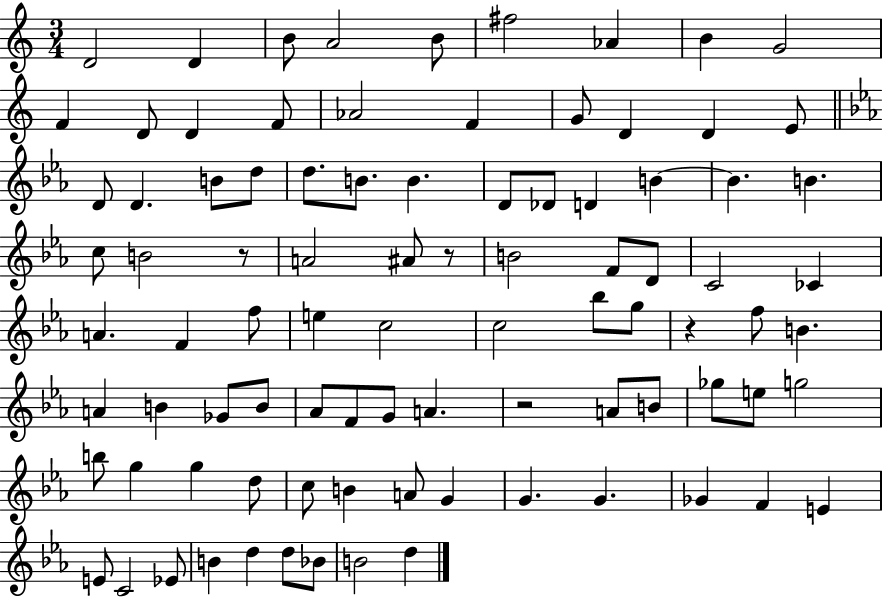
D4/h D4/q B4/e A4/h B4/e F#5/h Ab4/q B4/q G4/h F4/q D4/e D4/q F4/e Ab4/h F4/q G4/e D4/q D4/q E4/e D4/e D4/q. B4/e D5/e D5/e. B4/e. B4/q. D4/e Db4/e D4/q B4/q B4/q. B4/q. C5/e B4/h R/e A4/h A#4/e R/e B4/h F4/e D4/e C4/h Cb4/q A4/q. F4/q F5/e E5/q C5/h C5/h Bb5/e G5/e R/q F5/e B4/q. A4/q B4/q Gb4/e B4/e Ab4/e F4/e G4/e A4/q. R/h A4/e B4/e Gb5/e E5/e G5/h B5/e G5/q G5/q D5/e C5/e B4/q A4/e G4/q G4/q. G4/q. Gb4/q F4/q E4/q E4/e C4/h Eb4/e B4/q D5/q D5/e Bb4/e B4/h D5/q